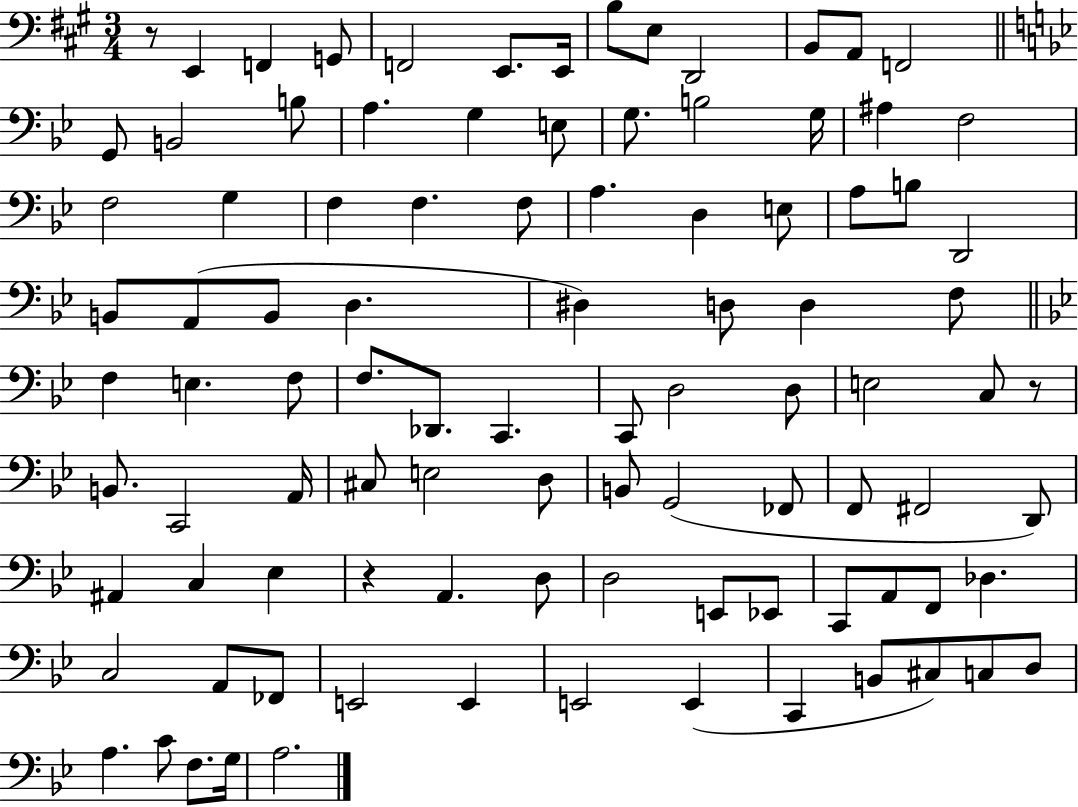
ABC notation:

X:1
T:
M:3/4
L:1/8
K:A clef=bass
z E,,2 =F,,2 =G,, | =F,,4 E,,3/2 E,,/2 | B, E, D,,4 | B,, A,, =F,,4 ||
K:Gm clef=bass
G,, =B,,4 =B, | A,3 G,2 =E, | G,3/2 =B,4 G,/2 | ^A,2 F,4 |
F,4 G,2 | F,2 F,3 F, | A,3 D,2 =E, | A, =B, D,,4 |
=B,, (A,, =B,, D,3 | ^D,2) =D, =D,2 F, ||
K:Bb clef=bass
F,2 =E,3 F, | F,3/2 _D,,3/2 C,,3 | C,, D,4 D, | =E,4 C, z |
=B,,3/2 C,,4 A,,/2 | ^C, =E,4 D, | =B,, (G,,4 _F,, | F,, ^F,,4 D,,) |
^A,,2 C,2 E,2 | z2 A,,3 D, | D,4 =E,, _E,, | C,, A,, F,, _D,3 |
C,4 A,, _F,, | =E,,4 =E,,2 | =E,,4 (=E,,2 | C,,2 =B,, ^C,) =C, D, |
A,3 C F,3/2 G,/2 | A,6 |]